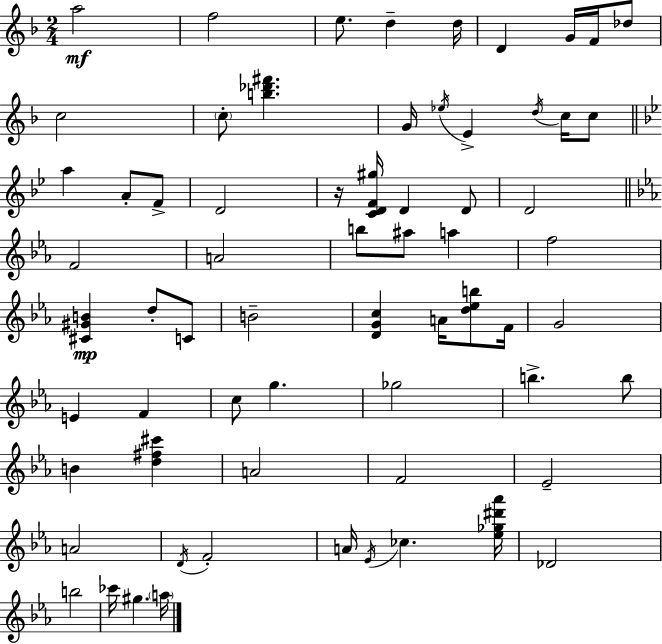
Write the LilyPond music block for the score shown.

{
  \clef treble
  \numericTimeSignature
  \time 2/4
  \key f \major
  a''2\mf | f''2 | e''8. d''4-- d''16 | d'4 g'16 f'16 des''8 | \break c''2 | \parenthesize c''8-. <b'' des''' fis'''>4. | g'16 \acciaccatura { ees''16 } e'4-> \acciaccatura { d''16 } c''16 c''8 | \bar "||" \break \key bes \major a''4 a'8-. f'8-> | d'2 | r16 <c' d' f' gis''>16 d'4 d'8 | d'2 | \break \bar "||" \break \key c \minor f'2 | a'2 | b''8 ais''8 a''4 | f''2 | \break <cis' gis' b'>4\mp d''8-. c'8 | b'2-- | <d' g' c''>4 a'16 <d'' ees'' b''>8 f'16 | g'2 | \break e'4 f'4 | c''8 g''4. | ges''2 | b''4.-> b''8 | \break b'4 <d'' fis'' cis'''>4 | a'2 | f'2 | ees'2-- | \break a'2 | \acciaccatura { d'16 } f'2-. | a'16 \acciaccatura { ees'16 } ces''4. <ees'' ges'' dis''' aes'''>16 | des'2 | \break b''2 | ces'''16 gis''4. \parenthesize a''16 | \bar "|."
}